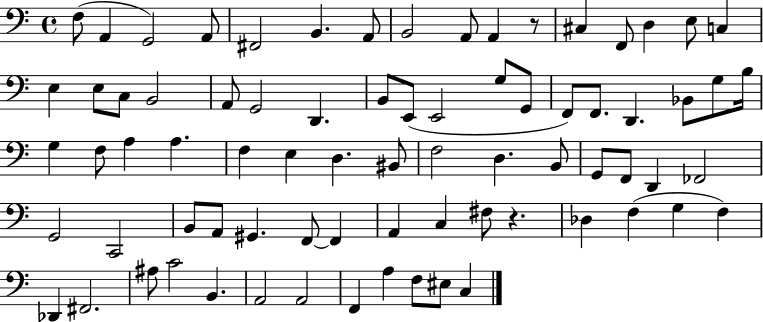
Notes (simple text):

F3/e A2/q G2/h A2/e F#2/h B2/q. A2/e B2/h A2/e A2/q R/e C#3/q F2/e D3/q E3/e C3/q E3/q E3/e C3/e B2/h A2/e G2/h D2/q. B2/e E2/e E2/h G3/e G2/e F2/e F2/e. D2/q. Bb2/e G3/e B3/s G3/q F3/e A3/q A3/q. F3/q E3/q D3/q. B#2/e F3/h D3/q. B2/e G2/e F2/e D2/q Fb2/h G2/h C2/h B2/e A2/e G#2/q. F2/e F2/q A2/q C3/q F#3/e R/q. Db3/q F3/q G3/q F3/q Db2/q F#2/h. A#3/e C4/h B2/q. A2/h A2/h F2/q A3/q F3/e E#3/e C3/q